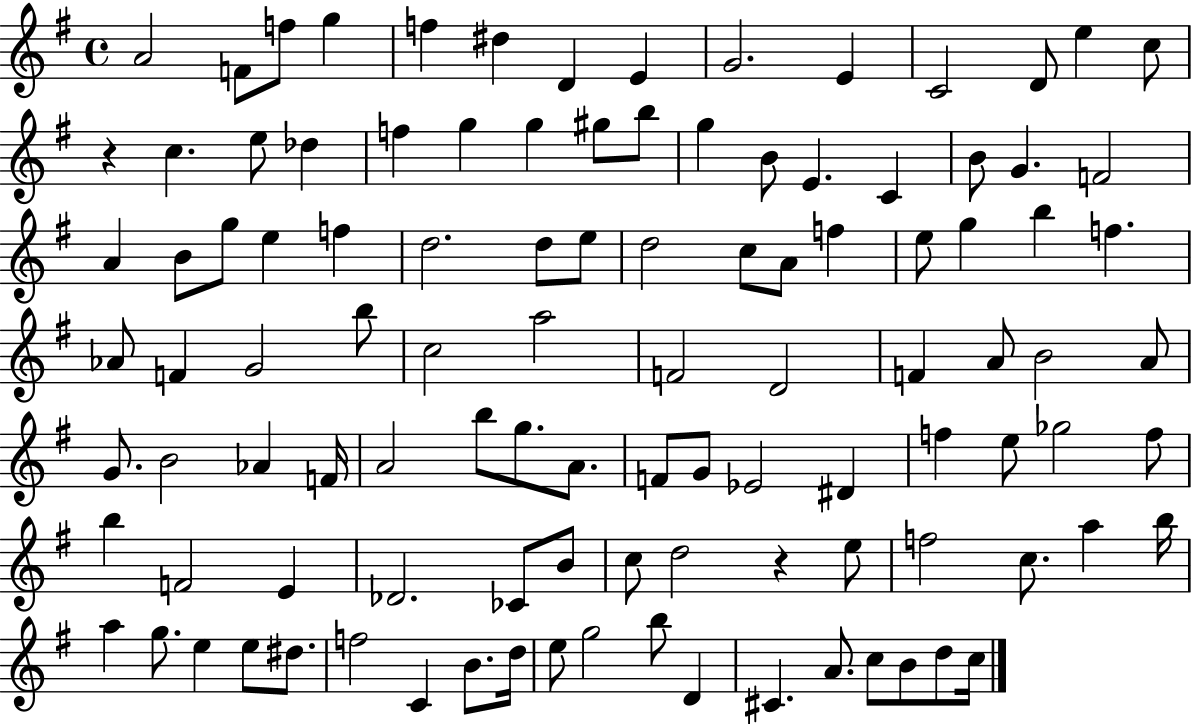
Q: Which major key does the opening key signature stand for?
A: G major